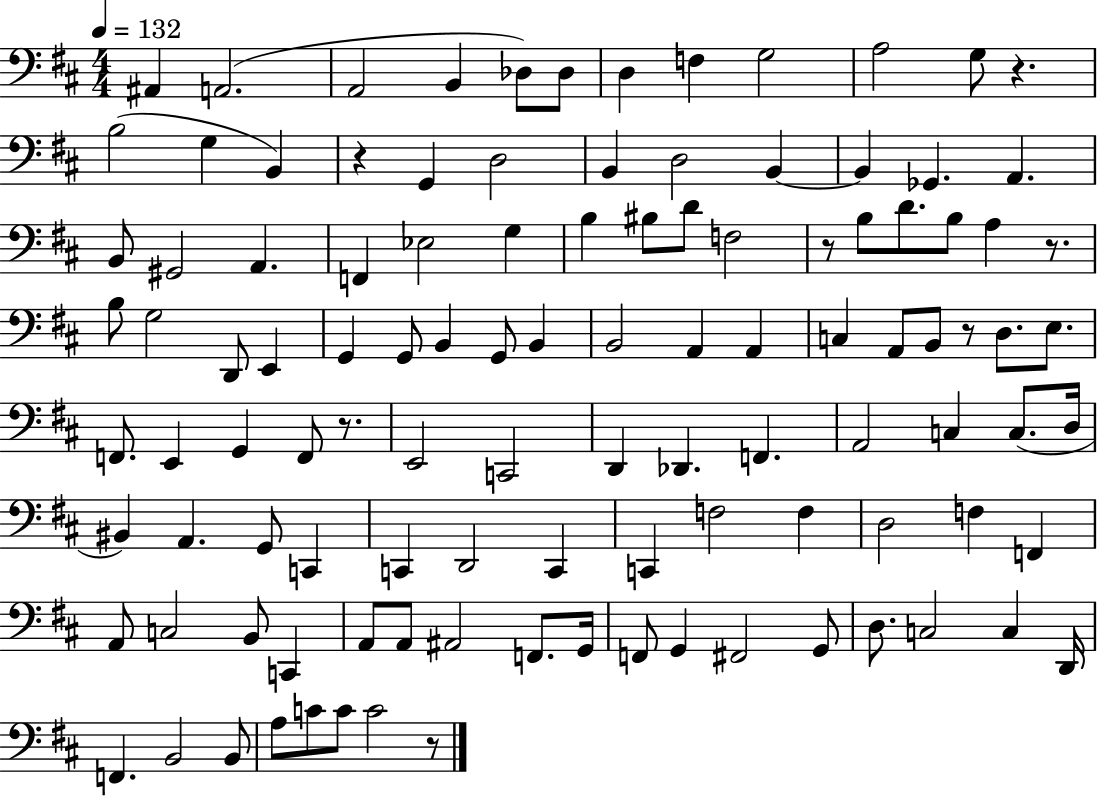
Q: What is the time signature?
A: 4/4